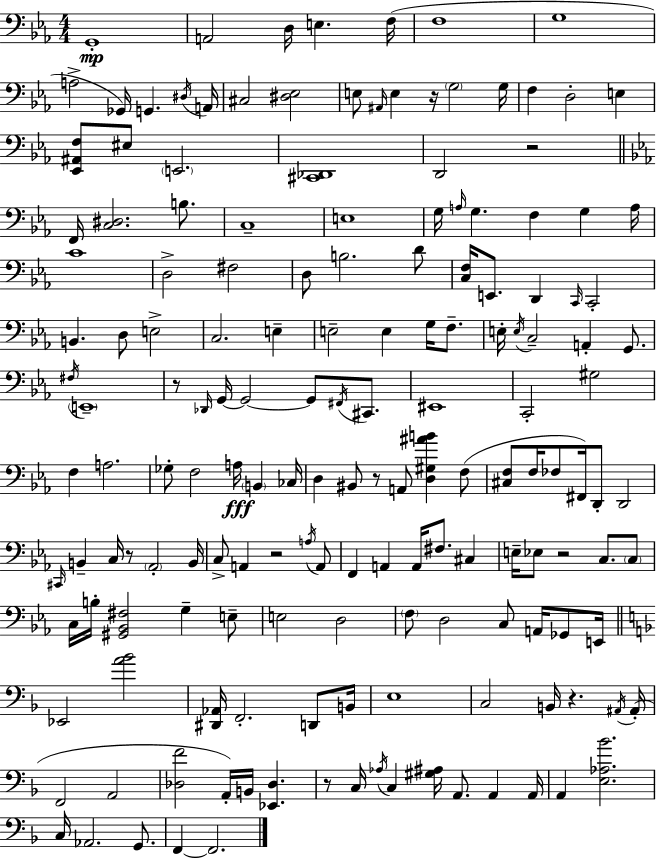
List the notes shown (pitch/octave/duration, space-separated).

G2/w A2/h D3/s E3/q. F3/s F3/w G3/w A3/h Gb2/s G2/q. {D#3/s} A2/s C#3/h [D#3,Eb3]/h E3/e {A#2/s} E3/q R/s G3/h G3/s F3/q D3/h E3/q [Eb2,A#2,F3]/e E#3/e E2/h. [C#2,Db2]/w D2/h R/h F2/s [C3,D#3]/h. B3/e. C3/w E3/w G3/s {A3/s} G3/q. F3/q G3/q A3/s C4/w D3/h F#3/h D3/e B3/h. D4/e [C3,F3]/s E2/e. D2/q {C2/s} C2/h B2/q. D3/e E3/h C3/h. E3/q E3/h E3/q G3/s F3/e. E3/s {E3/s} C3/h A2/q G2/e. {F#3/s} E2/w R/e {Db2/s} G2/s G2/h G2/e {F#2/s} C#2/e. E#2/w C2/h G#3/h F3/q A3/h. Gb3/e F3/h A3/s B2/q Cb3/s D3/q B#2/e R/e A2/e [D3,G#3,A#4,B4]/q F3/e [C#3,F3]/e F3/s Fb3/e F#2/s D2/e D2/h {C#2/s} B2/q C3/s R/e Ab2/h B2/s C3/e A2/q R/h {A3/s} A2/e F2/q A2/q A2/s F#3/e. C#3/q E3/s Eb3/e R/h C3/e. C3/e C3/s B3/s [G#2,Bb2,F#3]/h G3/q E3/e E3/h D3/h F3/e D3/h C3/e A2/s Gb2/e E2/s Eb2/h [A4,Bb4]/h [D#2,Ab2]/s F2/h. D2/e B2/s E3/w C3/h B2/s R/q. {A#2/s} A#2/s F2/h A2/h [Db3,F4]/h A2/s B2/s [Eb2,Db3]/q. R/e C3/s {Ab3/s} C3/q [G#3,A#3]/s A2/e. A2/q A2/s A2/q [E3,Ab3,Bb4]/h. C3/s Ab2/h. G2/e. F2/q F2/h.